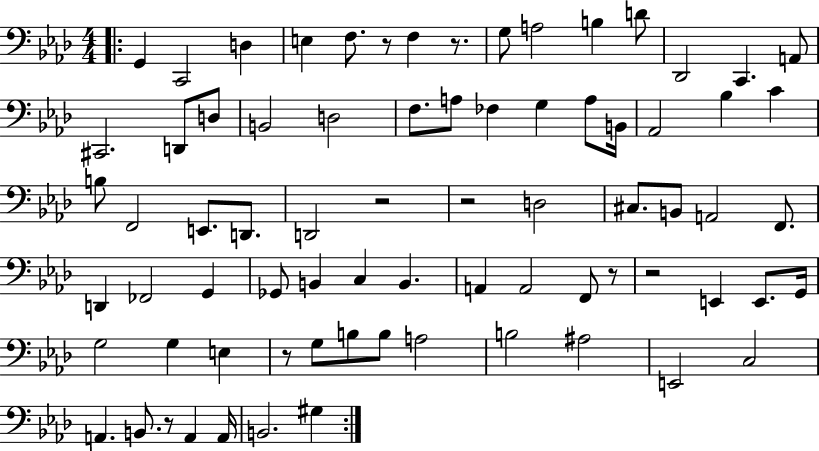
{
  \clef bass
  \numericTimeSignature
  \time 4/4
  \key aes \major
  \repeat volta 2 { \bar ".|:" g,4 c,2 d4 | e4 f8. r8 f4 r8. | g8 a2 b4 d'8 | des,2 c,4. a,8 | \break cis,2. d,8 d8 | b,2 d2 | f8. a8 fes4 g4 a8 b,16 | aes,2 bes4 c'4 | \break b8 f,2 e,8. d,8. | d,2 r2 | r2 d2 | cis8. b,8 a,2 f,8. | \break d,4 fes,2 g,4 | ges,8 b,4 c4 b,4. | a,4 a,2 f,8 r8 | r2 e,4 e,8. g,16 | \break g2 g4 e4 | r8 g8 b8 b8 a2 | b2 ais2 | e,2 c2 | \break a,4. b,8. r8 a,4 a,16 | b,2. gis4 | }
}